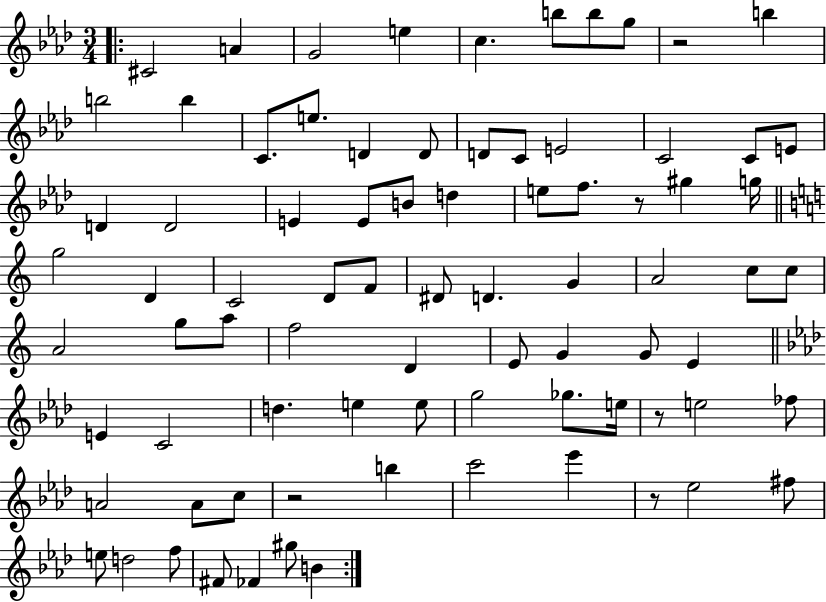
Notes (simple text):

C#4/h A4/q G4/h E5/q C5/q. B5/e B5/e G5/e R/h B5/q B5/h B5/q C4/e. E5/e. D4/q D4/e D4/e C4/e E4/h C4/h C4/e E4/e D4/q D4/h E4/q E4/e B4/e D5/q E5/e F5/e. R/e G#5/q G5/s G5/h D4/q C4/h D4/e F4/e D#4/e D4/q. G4/q A4/h C5/e C5/e A4/h G5/e A5/e F5/h D4/q E4/e G4/q G4/e E4/q E4/q C4/h D5/q. E5/q E5/e G5/h Gb5/e. E5/s R/e E5/h Fb5/e A4/h A4/e C5/e R/h B5/q C6/h Eb6/q R/e Eb5/h F#5/e E5/e D5/h F5/e F#4/e Fb4/q G#5/e B4/q